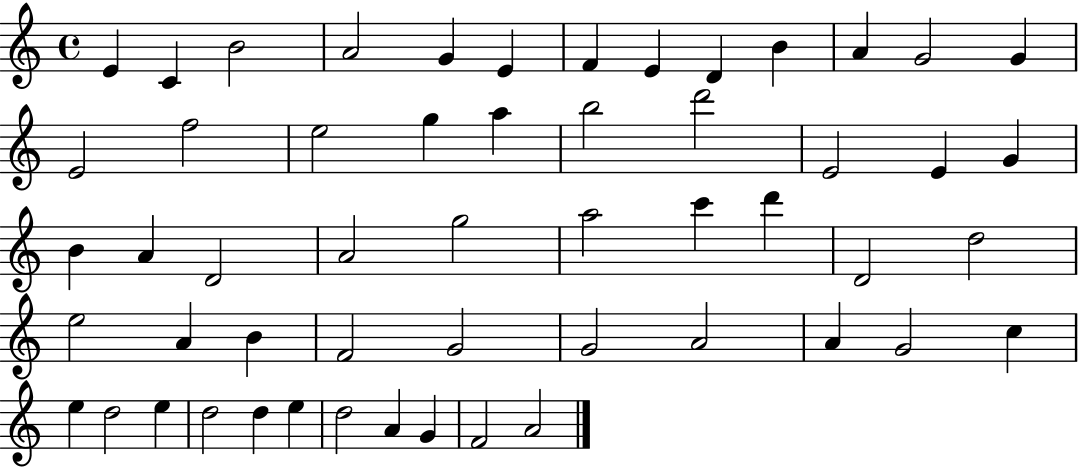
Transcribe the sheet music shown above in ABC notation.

X:1
T:
M:C
L:1/8
K:C
E2 C2 B4 | A4 G2 E2 | F2 E2 D2 B2 | A2 G4 G2 |
E4 f4 | e4 g2 a2 | b4 d'4 | E4 E2 G2 |
B2 A2 D4 | A4 g4 | a4 c'2 d'2 | D4 d4 |
e4 A2 B2 | F4 G4 | G4 A4 | A2 G4 c2 |
e2 d4 e2 | d4 d2 e2 | d4 A2 G2 | F4 A4 |]